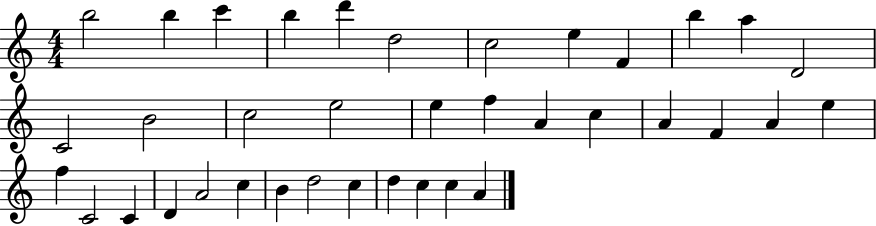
X:1
T:
M:4/4
L:1/8
K:C
b4 b2 c'2 | b2 d'2 d4 | c4 e2 F2 | b2 a2 D4 |
C4 B4 | c4 e4 | e2 f2 A2 c2 | A2 F2 A2 e2 |
f2 C4 C2 | D2 A4 c2 | B2 d4 c2 | d2 c2 c2 A2 |]